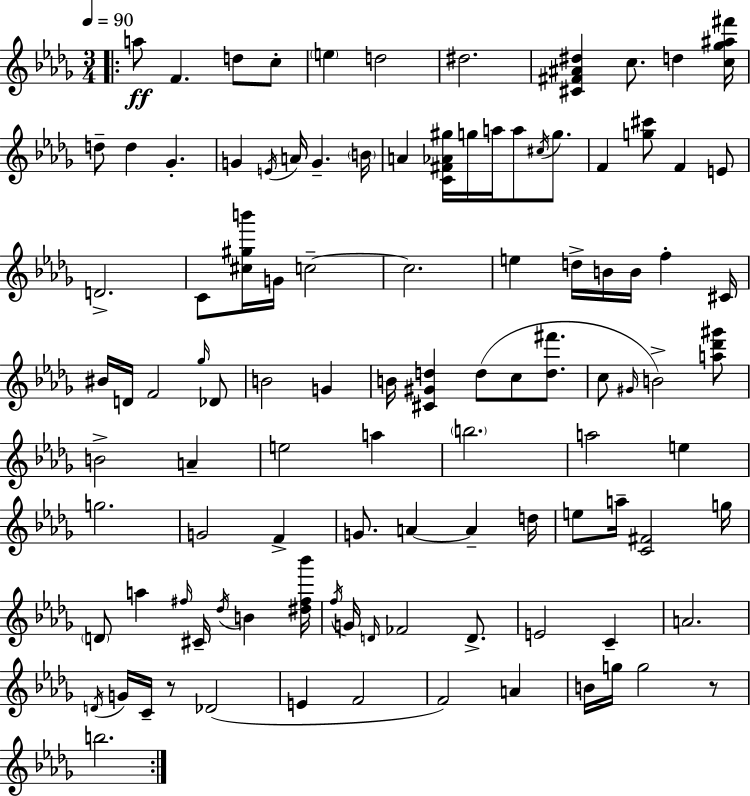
A5/e F4/q. D5/e C5/e E5/q D5/h D#5/h. [C#4,F#4,A#4,D#5]/q C5/e. D5/q [C5,Gb5,A#5,F#6]/s D5/e D5/q Gb4/q. G4/q {E4/s} A4/s G4/q. B4/s A4/q [C4,F#4,Ab4,G#5]/s G5/s A5/s A5/e {C#5/s} G5/e. F4/q [G5,C#6]/e F4/q E4/e D4/h. C4/e [C#5,G#5,B6]/s G4/s C5/h C5/h. E5/q D5/s B4/s B4/s F5/q C#4/s B#4/s D4/s F4/h {Gb5/s} Db4/e B4/h G4/q B4/s [C#4,G#4,D5]/q D5/e C5/e [D5,F#6]/e. C5/e {G#4/s} B4/h [A5,Db6,G#6]/e B4/h A4/q E5/h A5/q B5/h. A5/h E5/q G5/h. G4/h F4/q G4/e. A4/q A4/q D5/s E5/e A5/s [C4,F#4]/h G5/s D4/e A5/q {F#5/s} C#4/s {Db5/s} B4/q [D#5,F#5,Bb6]/s {F5/s} G4/s {D4/s} Fb4/h D4/e. E4/h C4/q A4/h. {D4/s} G4/s C4/s R/e Db4/h E4/q F4/h F4/h A4/q B4/s G5/s G5/h R/e B5/h.